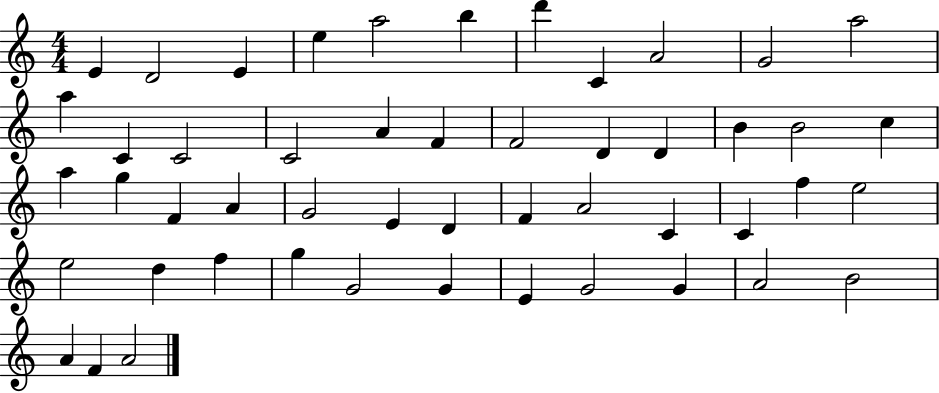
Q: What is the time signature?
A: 4/4